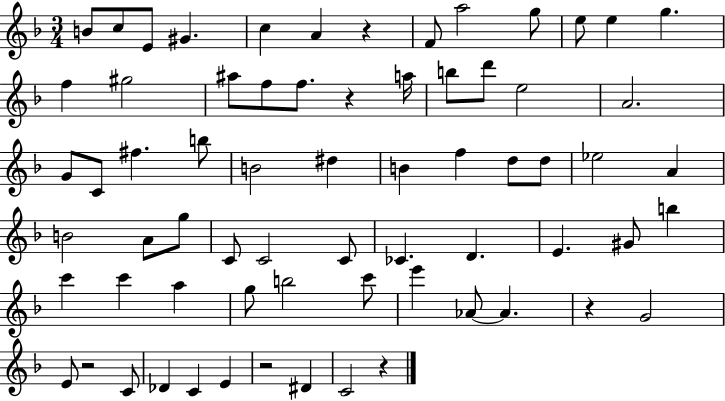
{
  \clef treble
  \numericTimeSignature
  \time 3/4
  \key f \major
  b'8 c''8 e'8 gis'4. | c''4 a'4 r4 | f'8 a''2 g''8 | e''8 e''4 g''4. | \break f''4 gis''2 | ais''8 f''8 f''8. r4 a''16 | b''8 d'''8 e''2 | a'2. | \break g'8 c'8 fis''4. b''8 | b'2 dis''4 | b'4 f''4 d''8 d''8 | ees''2 a'4 | \break b'2 a'8 g''8 | c'8 c'2 c'8 | ces'4. d'4. | e'4. gis'8 b''4 | \break c'''4 c'''4 a''4 | g''8 b''2 c'''8 | e'''4 aes'8~ aes'4. | r4 g'2 | \break e'8 r2 c'8 | des'4 c'4 e'4 | r2 dis'4 | c'2 r4 | \break \bar "|."
}